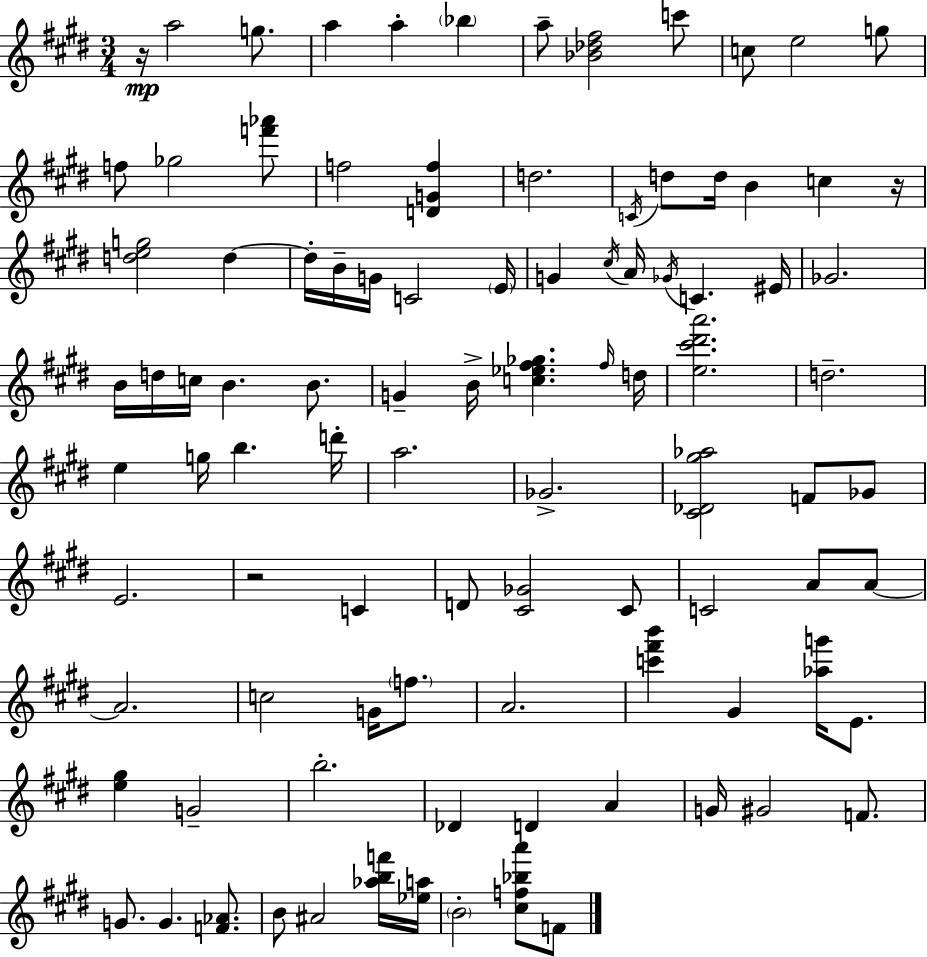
R/s A5/h G5/e. A5/q A5/q Bb5/q A5/e [Bb4,Db5,F#5]/h C6/e C5/e E5/h G5/e F5/e Gb5/h [F6,Ab6]/e F5/h [D4,G4,F5]/q D5/h. {C4/s} D5/e D5/s B4/q C5/q R/s [D5,E5,G5]/h D5/q D5/s B4/s G4/s C4/h E4/s G4/q {C#5/s} A4/s {Gb4/s} C4/q. E#4/s Gb4/h. B4/s D5/s C5/s B4/q. B4/e. G4/q B4/s [C5,Eb5,F#5,Gb5]/q. {F#5/s} D5/s [E5,C#6,D#6,A6]/h. D5/h. E5/q G5/s B5/q. D6/s A5/h. Gb4/h. [C#4,Db4,G#5,Ab5]/h F4/e Gb4/e E4/h. R/h C4/q D4/e [C#4,Gb4]/h C#4/e C4/h A4/e A4/e A4/h. C5/h G4/s F5/e. A4/h. [C6,F#6,B6]/q G#4/q [Ab5,G6]/s E4/e. [E5,G#5]/q G4/h B5/h. Db4/q D4/q A4/q G4/s G#4/h F4/e. G4/e. G4/q. [F4,Ab4]/e. B4/e A#4/h [Ab5,B5,F6]/s [Eb5,A5]/s B4/h [C#5,F5,Bb5,A6]/e F4/e